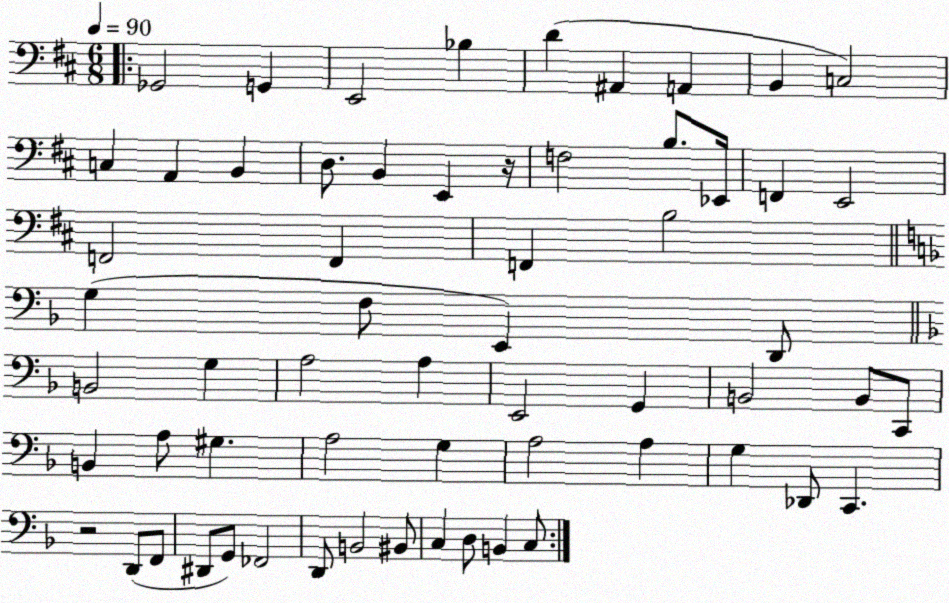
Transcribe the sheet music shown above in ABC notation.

X:1
T:
M:6/8
L:1/8
Q:1/4=90
K:D clef=bass
|: _G,,4 =G,,2 | E,,4 _B,2 | (D2 ^A,,2 =A,,2 | B,,2 =C,4) |
=C,2 A,,2 B,,2 | D,3/2 B,,2 E,,2 z/2 | =F,4 B,3/2 _E,,/2 | =F,,2 E,,4 |
=F,,4 =F,,2 | =F,,2 B,4 ||
K:Dm clef=bass
(G,2 F, E,,2) D,, ||
K:F clef=bass
=B,,4 G,2 | A,4 A,2 | E,,4 G,,2 | =B,,4 =B,, C,, |
=B,,2 A, ^G,3 | A,4 G,2 | A,4 A,2 | G,2 _D,, C,,3 |
z4 (D,, F,, | ^D,, G,,) _F,,4 | D,, =B,,4 ^B,, | C,2 D, =B,,2 C, :|